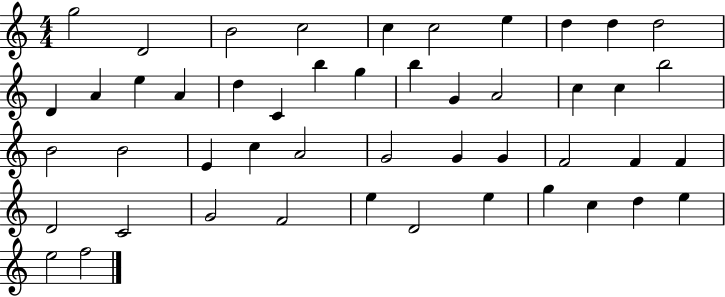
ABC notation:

X:1
T:
M:4/4
L:1/8
K:C
g4 D4 | B4 c4 | c2 c4 e2 | d2 d2 d4 |
D2 A2 e2 A2 | d2 C2 b2 g2 | b2 G2 A4 | c2 c2 b4 |
B4 B4 | E2 c2 A4 | G4 G2 G2 | F4 F2 F2 |
D4 C4 | G4 F4 | e2 D4 e2 | g2 c2 d2 e2 |
e4 f4 |]